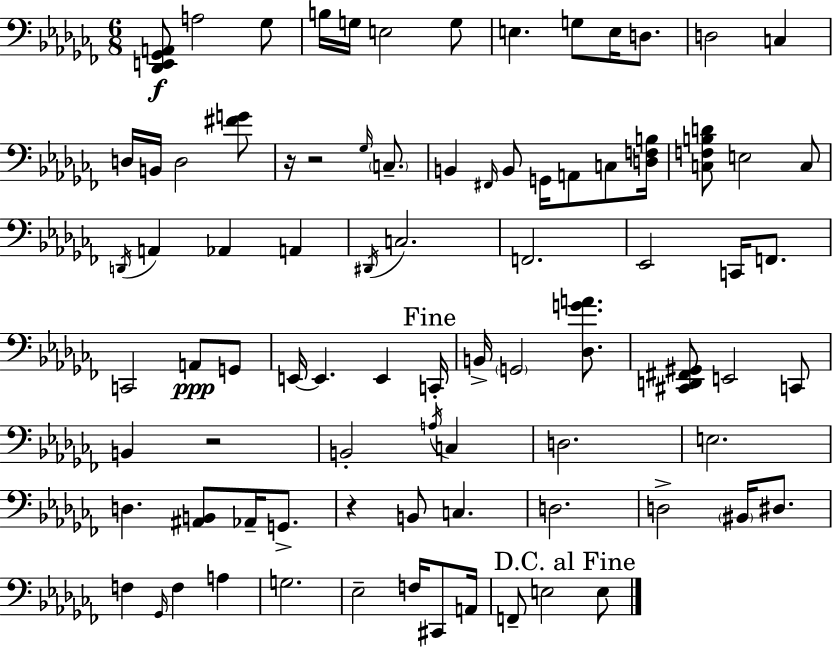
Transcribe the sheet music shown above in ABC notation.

X:1
T:
M:6/8
L:1/8
K:Abm clef=bass
!f![D,,=E,,G,,=A,,] =A,4 G, | =B,/2 =G,/2 =E,4 =G, | =E,3 =G, =E,/2 =D,3/2 | =D,4 =C,2 |
=D,/2 =B,,/2 =D,4 [^F=G] | z/2 z4 {G,/2} !tenuto!=C,3/2 | =B,,2 {^F,,/2} =B,, =G,,/2 =A,, =C, [=D,=F,=B,]/2 | [=C,=F,=B,=D] =E,4 =C, |
{/=D,,/2} =A,,2 _A,,2 =A,,2 | {/^D,,/2} =C,6 | =F,,6 | E,,4 =C,,/2 =F,,3/2 |
=C,,4 !ppp!=A,, =G,, | =E,,/2- =E,,3 =E,,2 .=C,,/2 "^Fine"| !accent!=B,,/2 =G,,4 [D,=G=A]3/2 | [^C,,=D,,^F,,^G,,] =E,,4 =C,, |
=B,,2 z4 | .=B,,4 {/=A,/2} =C,2 | =D,6 | =E,6 |
=D,3 [^A,,=B,,] !tenuto!_A,,/2 !accent!=G,,3/2 | z2 =B,, =C,3 | =D,6 | !accent!=D,4 ^B,,/2 ^D,3/2 |
=F,2 {G,,/2} =F,2 =A,2 | =G,6 | !tenuto!E,4 =F,/2 ^C,, =A,,/2 | !tenuto!=F,, =E,4 =E, "^D.C. al Fine"|]